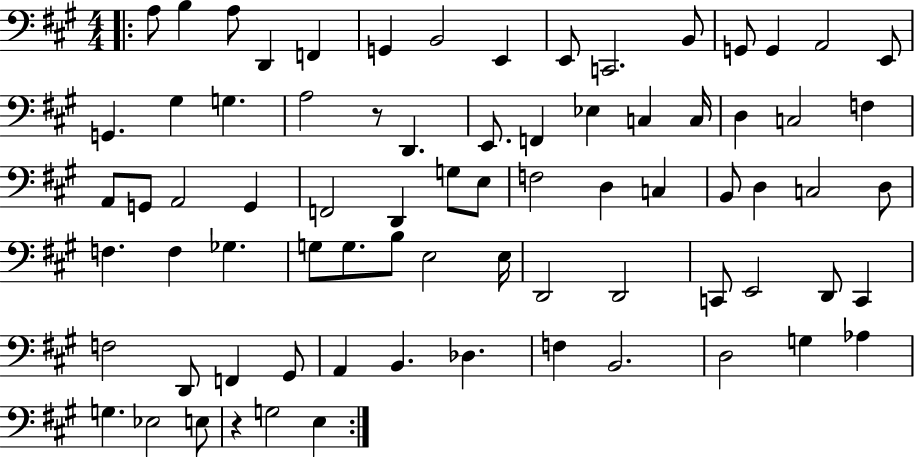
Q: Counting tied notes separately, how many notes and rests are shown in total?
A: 76